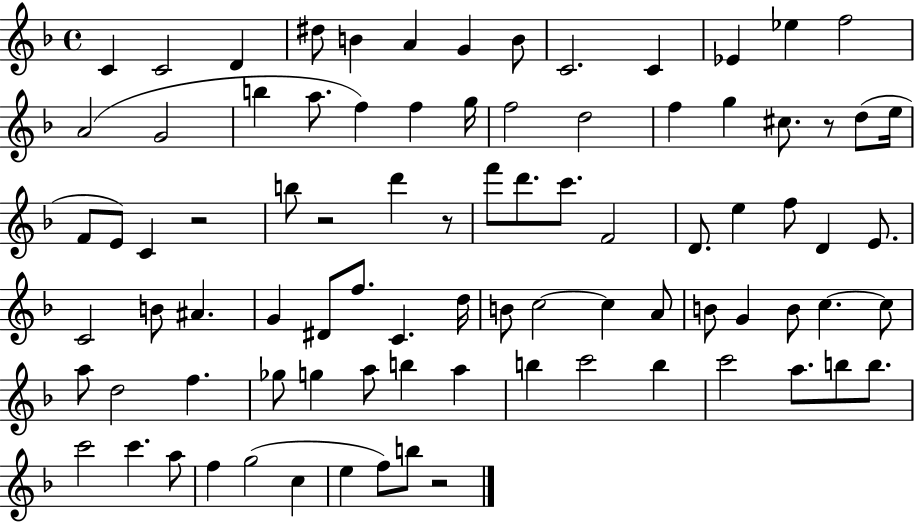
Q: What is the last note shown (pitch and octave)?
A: B5